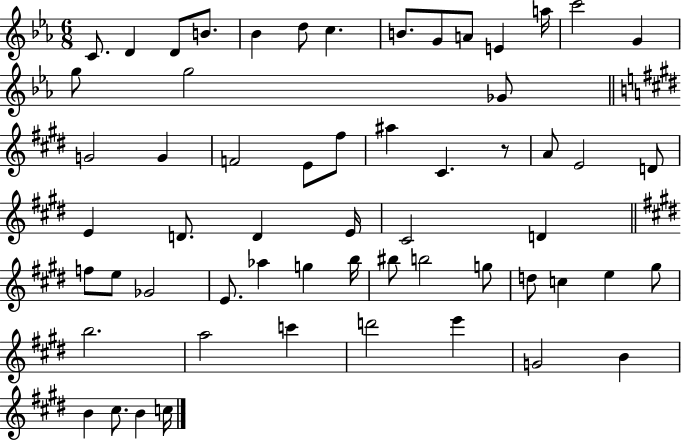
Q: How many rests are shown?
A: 1